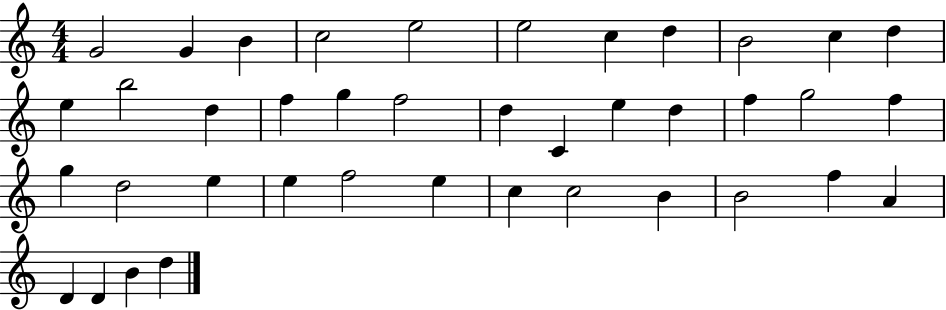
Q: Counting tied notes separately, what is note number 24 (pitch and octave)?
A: F5